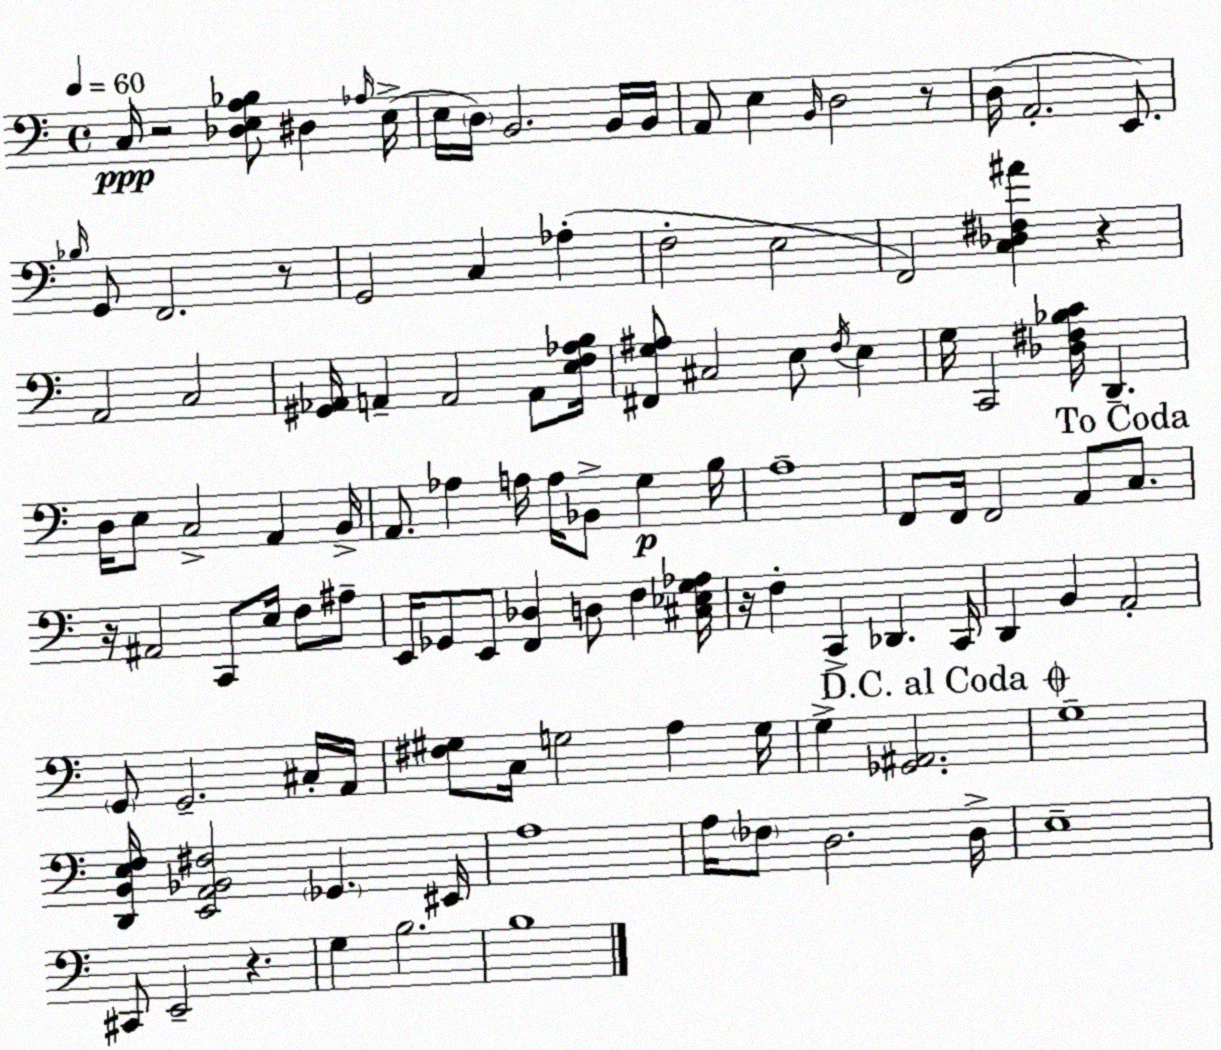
X:1
T:
M:C
L:1/8
Q:1/4=60
K:C clef=bass
!ppp!C,/2 z4 [_D,E,A,_B,] ^D,2 {_A,/2} (!accent!E,/2 | E,/2 D,/2) B,,6 B,,/2 B,,/2 | A,, E,2 {B,,/2} D,4 z | (D,/2 .A,,6 E,,3/2) |
{_B,/2} G,, F,,6 z | G,,4 C,2 (._A,2 | .F,4 E,4 | F,,4) [C,_D,^F,^A]2 z2 |
A,,4 C,4 | [^G,,_A,,]/2 !tenuto!=A,,2 =A,,4 =A,, [E,F,_A,B,]/2 | [^F,,G,^A,] ^C,4 E, {/=F,/2} E,2 | G,/2 C,,4 [_D,^F,_B,C]/2 !tenuto!=D,,3 |
D,/2 E, !accent!C,4 A,,2 !accent!B,,/2 | A,,3/2 _A,2 =A,/2 =A,/2 !accent!_B,, !p!G,2 =B,/2 | !tenuto!A,8 | F,, F,,/2 F,,4 A,, C,3/2 "^To Coda"|
z/2 ^A,,4 C,, E,/2 F, !tenuto!^A, | E,,/2 _G,, E,, [F,,_D,]2 =D, F,2 [^C,_E,=G,_A,]/2 | z/2 .F,2 !accent!C,,2 _D,,3 C,,/2 | D,,2 B,,2 .A,,4 |
G,, !tenuto!G,,6 .^C,/2 A,,/2 | [^F,^G,] C,/2 =G,4 A,2 =G,/2 | !accent!G,2 [_G,,^A,,]6 "^D.C. al Coda"| !coda!!tenuto!G,8 |
[D,,B,,E,F,]/2 [E,,A,,_B,,^F,]4 _G,,3 ^E,,/2 | A,8 | A,/2 _F, D,6 !accent!D,/2 | !tenuto!E,8 |
^C,, !tenuto!E,,4 z3 | G,2 B,6 | B,8 |]